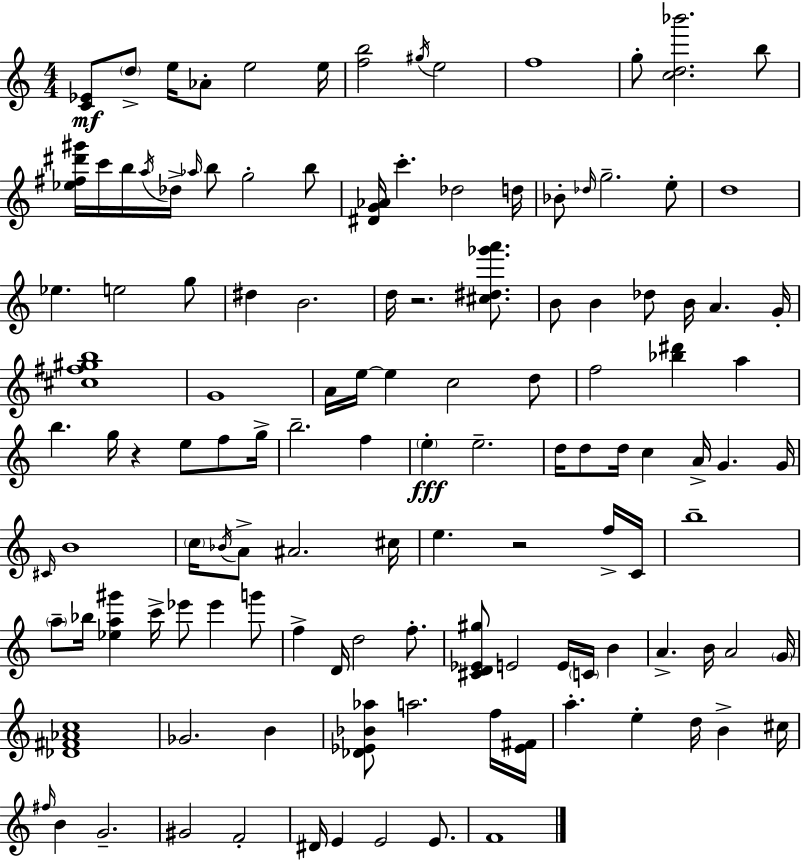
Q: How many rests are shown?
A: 3